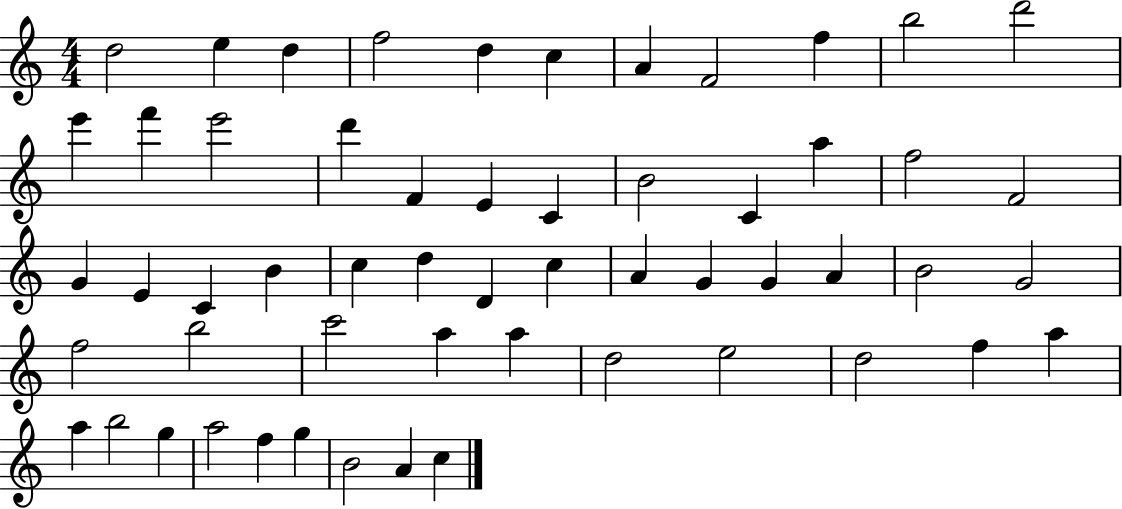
{
  \clef treble
  \numericTimeSignature
  \time 4/4
  \key c \major
  d''2 e''4 d''4 | f''2 d''4 c''4 | a'4 f'2 f''4 | b''2 d'''2 | \break e'''4 f'''4 e'''2 | d'''4 f'4 e'4 c'4 | b'2 c'4 a''4 | f''2 f'2 | \break g'4 e'4 c'4 b'4 | c''4 d''4 d'4 c''4 | a'4 g'4 g'4 a'4 | b'2 g'2 | \break f''2 b''2 | c'''2 a''4 a''4 | d''2 e''2 | d''2 f''4 a''4 | \break a''4 b''2 g''4 | a''2 f''4 g''4 | b'2 a'4 c''4 | \bar "|."
}